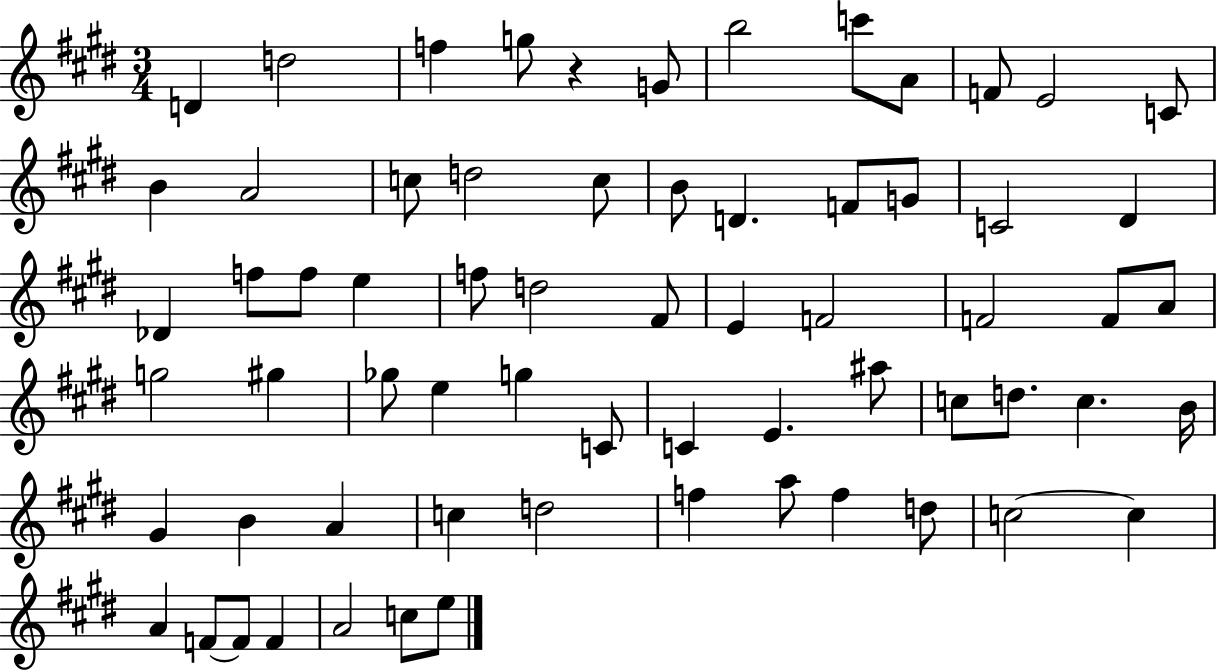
{
  \clef treble
  \numericTimeSignature
  \time 3/4
  \key e \major
  d'4 d''2 | f''4 g''8 r4 g'8 | b''2 c'''8 a'8 | f'8 e'2 c'8 | \break b'4 a'2 | c''8 d''2 c''8 | b'8 d'4. f'8 g'8 | c'2 dis'4 | \break des'4 f''8 f''8 e''4 | f''8 d''2 fis'8 | e'4 f'2 | f'2 f'8 a'8 | \break g''2 gis''4 | ges''8 e''4 g''4 c'8 | c'4 e'4. ais''8 | c''8 d''8. c''4. b'16 | \break gis'4 b'4 a'4 | c''4 d''2 | f''4 a''8 f''4 d''8 | c''2~ c''4 | \break a'4 f'8~ f'8 f'4 | a'2 c''8 e''8 | \bar "|."
}